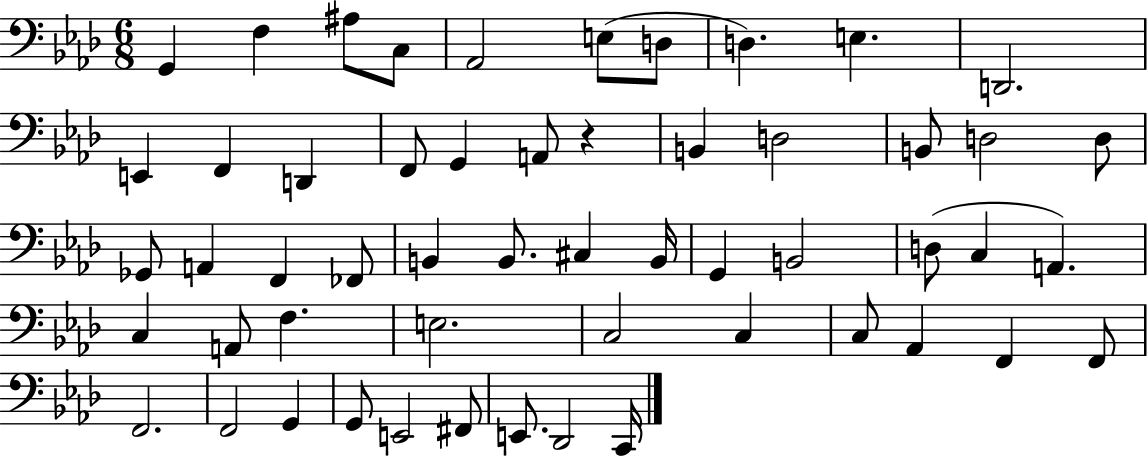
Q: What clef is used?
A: bass